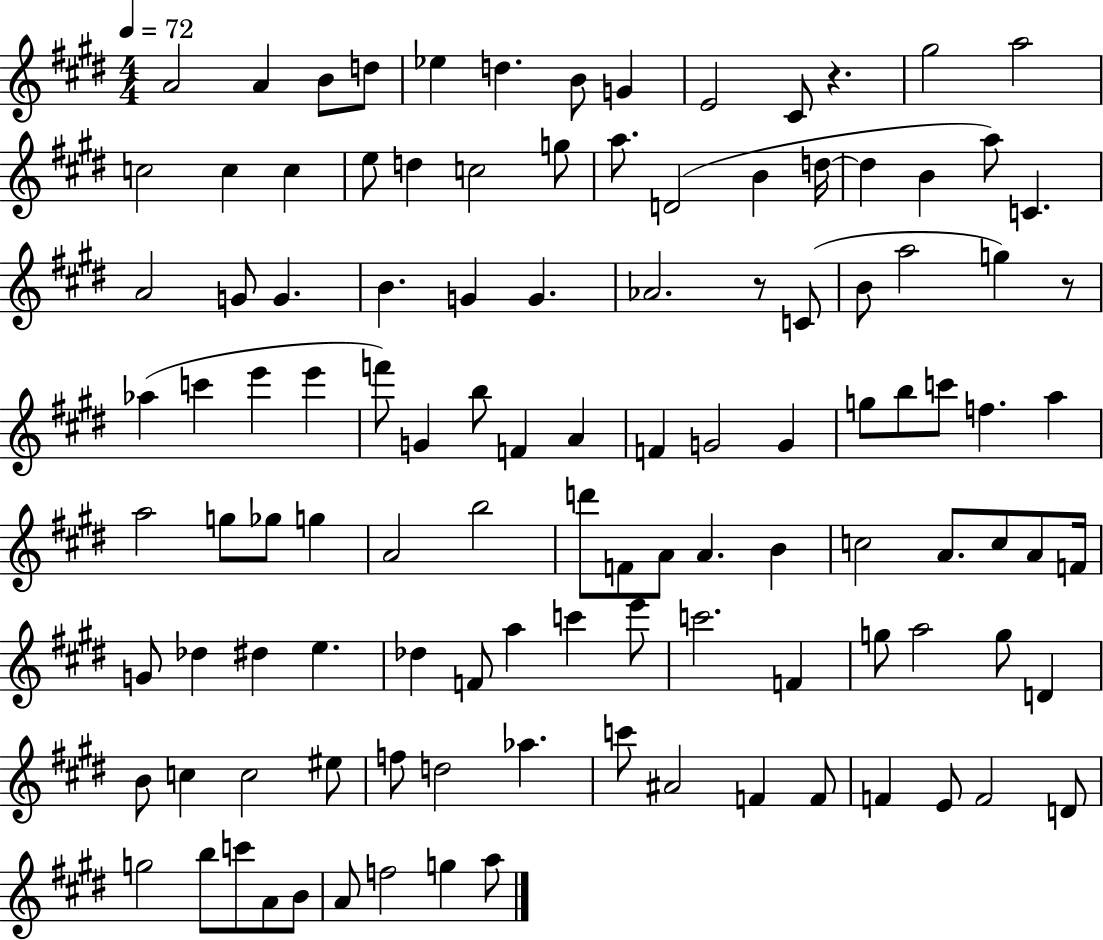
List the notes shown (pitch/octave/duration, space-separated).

A4/h A4/q B4/e D5/e Eb5/q D5/q. B4/e G4/q E4/h C#4/e R/q. G#5/h A5/h C5/h C5/q C5/q E5/e D5/q C5/h G5/e A5/e. D4/h B4/q D5/s D5/q B4/q A5/e C4/q. A4/h G4/e G4/q. B4/q. G4/q G4/q. Ab4/h. R/e C4/e B4/e A5/h G5/q R/e Ab5/q C6/q E6/q E6/q F6/e G4/q B5/e F4/q A4/q F4/q G4/h G4/q G5/e B5/e C6/e F5/q. A5/q A5/h G5/e Gb5/e G5/q A4/h B5/h D6/e F4/e A4/e A4/q. B4/q C5/h A4/e. C5/e A4/e F4/s G4/e Db5/q D#5/q E5/q. Db5/q F4/e A5/q C6/q E6/e C6/h. F4/q G5/e A5/h G5/e D4/q B4/e C5/q C5/h E#5/e F5/e D5/h Ab5/q. C6/e A#4/h F4/q F4/e F4/q E4/e F4/h D4/e G5/h B5/e C6/e A4/e B4/e A4/e F5/h G5/q A5/e